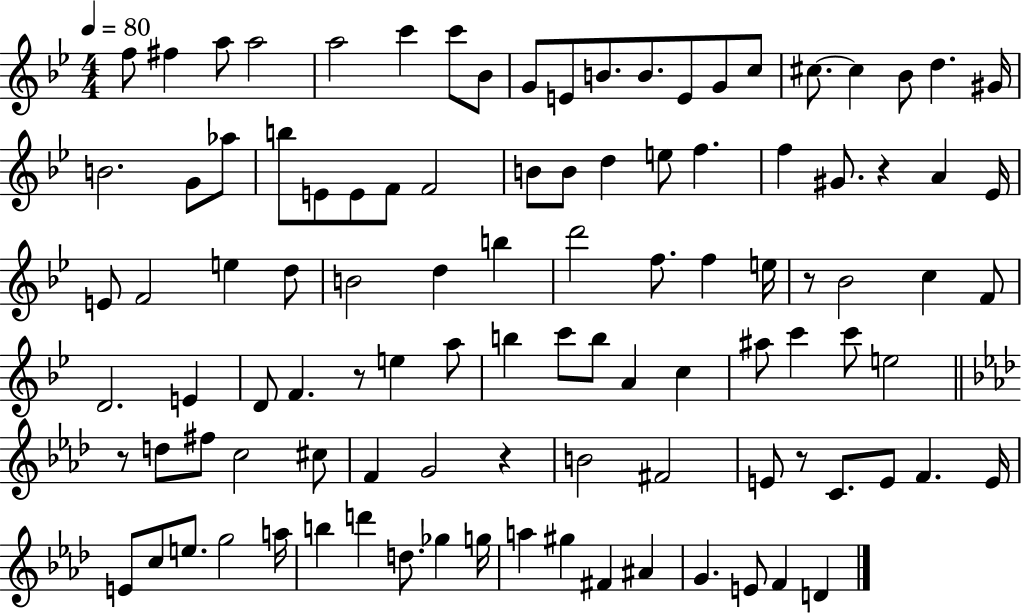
X:1
T:
M:4/4
L:1/8
Q:1/4=80
K:Bb
f ^f2 a a4 | a4 c'2 c' B | G =E =B3/2 =B3/2 =E G c | ^c3/2- ^c2 B d3 ^G/2 |
=B6 G _a | =b =E =E F F4 | =B =B d2 =e f3 | f2 ^G3/2 z2 A2 E/2 |
=E F4 =e2 d | =B4 d2 =b2 | d'4 f3/2 f2 =e/2 | z B4 c2 F |
D6 =E2 | D F3 z =e2 a | =b2 c' =b A2 c2 | ^a c'2 c' =e4 ||
K:Ab
z =d ^f c4 ^c | F2 G4 z2 | =B4 ^F4 | =E z C3/2 =E F3 =E/2 |
=E c =e3/2 g4 =a/2 | =b2 =d'2 =d3/2 _g2 =g/2 | =a2 ^g2 ^F2 ^A2 | G3 =E F2 =D2 |]